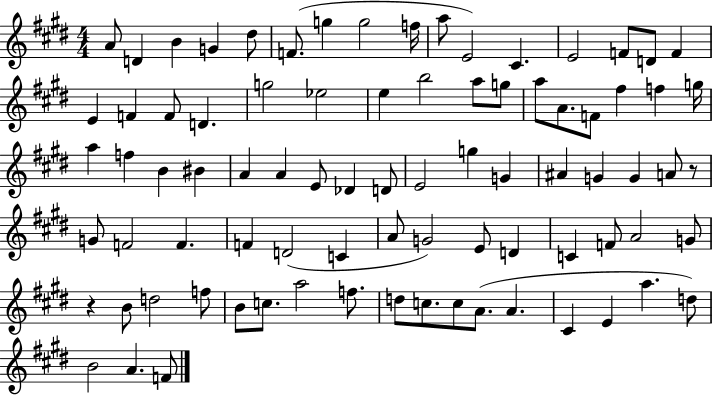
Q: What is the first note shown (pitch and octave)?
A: A4